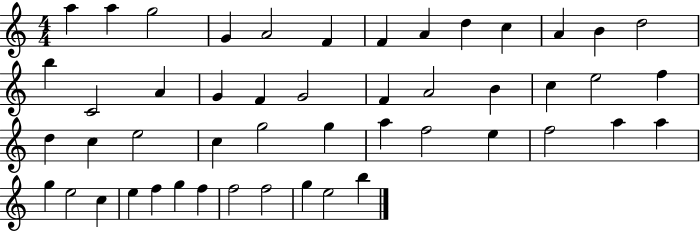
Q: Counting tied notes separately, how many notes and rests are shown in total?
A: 49